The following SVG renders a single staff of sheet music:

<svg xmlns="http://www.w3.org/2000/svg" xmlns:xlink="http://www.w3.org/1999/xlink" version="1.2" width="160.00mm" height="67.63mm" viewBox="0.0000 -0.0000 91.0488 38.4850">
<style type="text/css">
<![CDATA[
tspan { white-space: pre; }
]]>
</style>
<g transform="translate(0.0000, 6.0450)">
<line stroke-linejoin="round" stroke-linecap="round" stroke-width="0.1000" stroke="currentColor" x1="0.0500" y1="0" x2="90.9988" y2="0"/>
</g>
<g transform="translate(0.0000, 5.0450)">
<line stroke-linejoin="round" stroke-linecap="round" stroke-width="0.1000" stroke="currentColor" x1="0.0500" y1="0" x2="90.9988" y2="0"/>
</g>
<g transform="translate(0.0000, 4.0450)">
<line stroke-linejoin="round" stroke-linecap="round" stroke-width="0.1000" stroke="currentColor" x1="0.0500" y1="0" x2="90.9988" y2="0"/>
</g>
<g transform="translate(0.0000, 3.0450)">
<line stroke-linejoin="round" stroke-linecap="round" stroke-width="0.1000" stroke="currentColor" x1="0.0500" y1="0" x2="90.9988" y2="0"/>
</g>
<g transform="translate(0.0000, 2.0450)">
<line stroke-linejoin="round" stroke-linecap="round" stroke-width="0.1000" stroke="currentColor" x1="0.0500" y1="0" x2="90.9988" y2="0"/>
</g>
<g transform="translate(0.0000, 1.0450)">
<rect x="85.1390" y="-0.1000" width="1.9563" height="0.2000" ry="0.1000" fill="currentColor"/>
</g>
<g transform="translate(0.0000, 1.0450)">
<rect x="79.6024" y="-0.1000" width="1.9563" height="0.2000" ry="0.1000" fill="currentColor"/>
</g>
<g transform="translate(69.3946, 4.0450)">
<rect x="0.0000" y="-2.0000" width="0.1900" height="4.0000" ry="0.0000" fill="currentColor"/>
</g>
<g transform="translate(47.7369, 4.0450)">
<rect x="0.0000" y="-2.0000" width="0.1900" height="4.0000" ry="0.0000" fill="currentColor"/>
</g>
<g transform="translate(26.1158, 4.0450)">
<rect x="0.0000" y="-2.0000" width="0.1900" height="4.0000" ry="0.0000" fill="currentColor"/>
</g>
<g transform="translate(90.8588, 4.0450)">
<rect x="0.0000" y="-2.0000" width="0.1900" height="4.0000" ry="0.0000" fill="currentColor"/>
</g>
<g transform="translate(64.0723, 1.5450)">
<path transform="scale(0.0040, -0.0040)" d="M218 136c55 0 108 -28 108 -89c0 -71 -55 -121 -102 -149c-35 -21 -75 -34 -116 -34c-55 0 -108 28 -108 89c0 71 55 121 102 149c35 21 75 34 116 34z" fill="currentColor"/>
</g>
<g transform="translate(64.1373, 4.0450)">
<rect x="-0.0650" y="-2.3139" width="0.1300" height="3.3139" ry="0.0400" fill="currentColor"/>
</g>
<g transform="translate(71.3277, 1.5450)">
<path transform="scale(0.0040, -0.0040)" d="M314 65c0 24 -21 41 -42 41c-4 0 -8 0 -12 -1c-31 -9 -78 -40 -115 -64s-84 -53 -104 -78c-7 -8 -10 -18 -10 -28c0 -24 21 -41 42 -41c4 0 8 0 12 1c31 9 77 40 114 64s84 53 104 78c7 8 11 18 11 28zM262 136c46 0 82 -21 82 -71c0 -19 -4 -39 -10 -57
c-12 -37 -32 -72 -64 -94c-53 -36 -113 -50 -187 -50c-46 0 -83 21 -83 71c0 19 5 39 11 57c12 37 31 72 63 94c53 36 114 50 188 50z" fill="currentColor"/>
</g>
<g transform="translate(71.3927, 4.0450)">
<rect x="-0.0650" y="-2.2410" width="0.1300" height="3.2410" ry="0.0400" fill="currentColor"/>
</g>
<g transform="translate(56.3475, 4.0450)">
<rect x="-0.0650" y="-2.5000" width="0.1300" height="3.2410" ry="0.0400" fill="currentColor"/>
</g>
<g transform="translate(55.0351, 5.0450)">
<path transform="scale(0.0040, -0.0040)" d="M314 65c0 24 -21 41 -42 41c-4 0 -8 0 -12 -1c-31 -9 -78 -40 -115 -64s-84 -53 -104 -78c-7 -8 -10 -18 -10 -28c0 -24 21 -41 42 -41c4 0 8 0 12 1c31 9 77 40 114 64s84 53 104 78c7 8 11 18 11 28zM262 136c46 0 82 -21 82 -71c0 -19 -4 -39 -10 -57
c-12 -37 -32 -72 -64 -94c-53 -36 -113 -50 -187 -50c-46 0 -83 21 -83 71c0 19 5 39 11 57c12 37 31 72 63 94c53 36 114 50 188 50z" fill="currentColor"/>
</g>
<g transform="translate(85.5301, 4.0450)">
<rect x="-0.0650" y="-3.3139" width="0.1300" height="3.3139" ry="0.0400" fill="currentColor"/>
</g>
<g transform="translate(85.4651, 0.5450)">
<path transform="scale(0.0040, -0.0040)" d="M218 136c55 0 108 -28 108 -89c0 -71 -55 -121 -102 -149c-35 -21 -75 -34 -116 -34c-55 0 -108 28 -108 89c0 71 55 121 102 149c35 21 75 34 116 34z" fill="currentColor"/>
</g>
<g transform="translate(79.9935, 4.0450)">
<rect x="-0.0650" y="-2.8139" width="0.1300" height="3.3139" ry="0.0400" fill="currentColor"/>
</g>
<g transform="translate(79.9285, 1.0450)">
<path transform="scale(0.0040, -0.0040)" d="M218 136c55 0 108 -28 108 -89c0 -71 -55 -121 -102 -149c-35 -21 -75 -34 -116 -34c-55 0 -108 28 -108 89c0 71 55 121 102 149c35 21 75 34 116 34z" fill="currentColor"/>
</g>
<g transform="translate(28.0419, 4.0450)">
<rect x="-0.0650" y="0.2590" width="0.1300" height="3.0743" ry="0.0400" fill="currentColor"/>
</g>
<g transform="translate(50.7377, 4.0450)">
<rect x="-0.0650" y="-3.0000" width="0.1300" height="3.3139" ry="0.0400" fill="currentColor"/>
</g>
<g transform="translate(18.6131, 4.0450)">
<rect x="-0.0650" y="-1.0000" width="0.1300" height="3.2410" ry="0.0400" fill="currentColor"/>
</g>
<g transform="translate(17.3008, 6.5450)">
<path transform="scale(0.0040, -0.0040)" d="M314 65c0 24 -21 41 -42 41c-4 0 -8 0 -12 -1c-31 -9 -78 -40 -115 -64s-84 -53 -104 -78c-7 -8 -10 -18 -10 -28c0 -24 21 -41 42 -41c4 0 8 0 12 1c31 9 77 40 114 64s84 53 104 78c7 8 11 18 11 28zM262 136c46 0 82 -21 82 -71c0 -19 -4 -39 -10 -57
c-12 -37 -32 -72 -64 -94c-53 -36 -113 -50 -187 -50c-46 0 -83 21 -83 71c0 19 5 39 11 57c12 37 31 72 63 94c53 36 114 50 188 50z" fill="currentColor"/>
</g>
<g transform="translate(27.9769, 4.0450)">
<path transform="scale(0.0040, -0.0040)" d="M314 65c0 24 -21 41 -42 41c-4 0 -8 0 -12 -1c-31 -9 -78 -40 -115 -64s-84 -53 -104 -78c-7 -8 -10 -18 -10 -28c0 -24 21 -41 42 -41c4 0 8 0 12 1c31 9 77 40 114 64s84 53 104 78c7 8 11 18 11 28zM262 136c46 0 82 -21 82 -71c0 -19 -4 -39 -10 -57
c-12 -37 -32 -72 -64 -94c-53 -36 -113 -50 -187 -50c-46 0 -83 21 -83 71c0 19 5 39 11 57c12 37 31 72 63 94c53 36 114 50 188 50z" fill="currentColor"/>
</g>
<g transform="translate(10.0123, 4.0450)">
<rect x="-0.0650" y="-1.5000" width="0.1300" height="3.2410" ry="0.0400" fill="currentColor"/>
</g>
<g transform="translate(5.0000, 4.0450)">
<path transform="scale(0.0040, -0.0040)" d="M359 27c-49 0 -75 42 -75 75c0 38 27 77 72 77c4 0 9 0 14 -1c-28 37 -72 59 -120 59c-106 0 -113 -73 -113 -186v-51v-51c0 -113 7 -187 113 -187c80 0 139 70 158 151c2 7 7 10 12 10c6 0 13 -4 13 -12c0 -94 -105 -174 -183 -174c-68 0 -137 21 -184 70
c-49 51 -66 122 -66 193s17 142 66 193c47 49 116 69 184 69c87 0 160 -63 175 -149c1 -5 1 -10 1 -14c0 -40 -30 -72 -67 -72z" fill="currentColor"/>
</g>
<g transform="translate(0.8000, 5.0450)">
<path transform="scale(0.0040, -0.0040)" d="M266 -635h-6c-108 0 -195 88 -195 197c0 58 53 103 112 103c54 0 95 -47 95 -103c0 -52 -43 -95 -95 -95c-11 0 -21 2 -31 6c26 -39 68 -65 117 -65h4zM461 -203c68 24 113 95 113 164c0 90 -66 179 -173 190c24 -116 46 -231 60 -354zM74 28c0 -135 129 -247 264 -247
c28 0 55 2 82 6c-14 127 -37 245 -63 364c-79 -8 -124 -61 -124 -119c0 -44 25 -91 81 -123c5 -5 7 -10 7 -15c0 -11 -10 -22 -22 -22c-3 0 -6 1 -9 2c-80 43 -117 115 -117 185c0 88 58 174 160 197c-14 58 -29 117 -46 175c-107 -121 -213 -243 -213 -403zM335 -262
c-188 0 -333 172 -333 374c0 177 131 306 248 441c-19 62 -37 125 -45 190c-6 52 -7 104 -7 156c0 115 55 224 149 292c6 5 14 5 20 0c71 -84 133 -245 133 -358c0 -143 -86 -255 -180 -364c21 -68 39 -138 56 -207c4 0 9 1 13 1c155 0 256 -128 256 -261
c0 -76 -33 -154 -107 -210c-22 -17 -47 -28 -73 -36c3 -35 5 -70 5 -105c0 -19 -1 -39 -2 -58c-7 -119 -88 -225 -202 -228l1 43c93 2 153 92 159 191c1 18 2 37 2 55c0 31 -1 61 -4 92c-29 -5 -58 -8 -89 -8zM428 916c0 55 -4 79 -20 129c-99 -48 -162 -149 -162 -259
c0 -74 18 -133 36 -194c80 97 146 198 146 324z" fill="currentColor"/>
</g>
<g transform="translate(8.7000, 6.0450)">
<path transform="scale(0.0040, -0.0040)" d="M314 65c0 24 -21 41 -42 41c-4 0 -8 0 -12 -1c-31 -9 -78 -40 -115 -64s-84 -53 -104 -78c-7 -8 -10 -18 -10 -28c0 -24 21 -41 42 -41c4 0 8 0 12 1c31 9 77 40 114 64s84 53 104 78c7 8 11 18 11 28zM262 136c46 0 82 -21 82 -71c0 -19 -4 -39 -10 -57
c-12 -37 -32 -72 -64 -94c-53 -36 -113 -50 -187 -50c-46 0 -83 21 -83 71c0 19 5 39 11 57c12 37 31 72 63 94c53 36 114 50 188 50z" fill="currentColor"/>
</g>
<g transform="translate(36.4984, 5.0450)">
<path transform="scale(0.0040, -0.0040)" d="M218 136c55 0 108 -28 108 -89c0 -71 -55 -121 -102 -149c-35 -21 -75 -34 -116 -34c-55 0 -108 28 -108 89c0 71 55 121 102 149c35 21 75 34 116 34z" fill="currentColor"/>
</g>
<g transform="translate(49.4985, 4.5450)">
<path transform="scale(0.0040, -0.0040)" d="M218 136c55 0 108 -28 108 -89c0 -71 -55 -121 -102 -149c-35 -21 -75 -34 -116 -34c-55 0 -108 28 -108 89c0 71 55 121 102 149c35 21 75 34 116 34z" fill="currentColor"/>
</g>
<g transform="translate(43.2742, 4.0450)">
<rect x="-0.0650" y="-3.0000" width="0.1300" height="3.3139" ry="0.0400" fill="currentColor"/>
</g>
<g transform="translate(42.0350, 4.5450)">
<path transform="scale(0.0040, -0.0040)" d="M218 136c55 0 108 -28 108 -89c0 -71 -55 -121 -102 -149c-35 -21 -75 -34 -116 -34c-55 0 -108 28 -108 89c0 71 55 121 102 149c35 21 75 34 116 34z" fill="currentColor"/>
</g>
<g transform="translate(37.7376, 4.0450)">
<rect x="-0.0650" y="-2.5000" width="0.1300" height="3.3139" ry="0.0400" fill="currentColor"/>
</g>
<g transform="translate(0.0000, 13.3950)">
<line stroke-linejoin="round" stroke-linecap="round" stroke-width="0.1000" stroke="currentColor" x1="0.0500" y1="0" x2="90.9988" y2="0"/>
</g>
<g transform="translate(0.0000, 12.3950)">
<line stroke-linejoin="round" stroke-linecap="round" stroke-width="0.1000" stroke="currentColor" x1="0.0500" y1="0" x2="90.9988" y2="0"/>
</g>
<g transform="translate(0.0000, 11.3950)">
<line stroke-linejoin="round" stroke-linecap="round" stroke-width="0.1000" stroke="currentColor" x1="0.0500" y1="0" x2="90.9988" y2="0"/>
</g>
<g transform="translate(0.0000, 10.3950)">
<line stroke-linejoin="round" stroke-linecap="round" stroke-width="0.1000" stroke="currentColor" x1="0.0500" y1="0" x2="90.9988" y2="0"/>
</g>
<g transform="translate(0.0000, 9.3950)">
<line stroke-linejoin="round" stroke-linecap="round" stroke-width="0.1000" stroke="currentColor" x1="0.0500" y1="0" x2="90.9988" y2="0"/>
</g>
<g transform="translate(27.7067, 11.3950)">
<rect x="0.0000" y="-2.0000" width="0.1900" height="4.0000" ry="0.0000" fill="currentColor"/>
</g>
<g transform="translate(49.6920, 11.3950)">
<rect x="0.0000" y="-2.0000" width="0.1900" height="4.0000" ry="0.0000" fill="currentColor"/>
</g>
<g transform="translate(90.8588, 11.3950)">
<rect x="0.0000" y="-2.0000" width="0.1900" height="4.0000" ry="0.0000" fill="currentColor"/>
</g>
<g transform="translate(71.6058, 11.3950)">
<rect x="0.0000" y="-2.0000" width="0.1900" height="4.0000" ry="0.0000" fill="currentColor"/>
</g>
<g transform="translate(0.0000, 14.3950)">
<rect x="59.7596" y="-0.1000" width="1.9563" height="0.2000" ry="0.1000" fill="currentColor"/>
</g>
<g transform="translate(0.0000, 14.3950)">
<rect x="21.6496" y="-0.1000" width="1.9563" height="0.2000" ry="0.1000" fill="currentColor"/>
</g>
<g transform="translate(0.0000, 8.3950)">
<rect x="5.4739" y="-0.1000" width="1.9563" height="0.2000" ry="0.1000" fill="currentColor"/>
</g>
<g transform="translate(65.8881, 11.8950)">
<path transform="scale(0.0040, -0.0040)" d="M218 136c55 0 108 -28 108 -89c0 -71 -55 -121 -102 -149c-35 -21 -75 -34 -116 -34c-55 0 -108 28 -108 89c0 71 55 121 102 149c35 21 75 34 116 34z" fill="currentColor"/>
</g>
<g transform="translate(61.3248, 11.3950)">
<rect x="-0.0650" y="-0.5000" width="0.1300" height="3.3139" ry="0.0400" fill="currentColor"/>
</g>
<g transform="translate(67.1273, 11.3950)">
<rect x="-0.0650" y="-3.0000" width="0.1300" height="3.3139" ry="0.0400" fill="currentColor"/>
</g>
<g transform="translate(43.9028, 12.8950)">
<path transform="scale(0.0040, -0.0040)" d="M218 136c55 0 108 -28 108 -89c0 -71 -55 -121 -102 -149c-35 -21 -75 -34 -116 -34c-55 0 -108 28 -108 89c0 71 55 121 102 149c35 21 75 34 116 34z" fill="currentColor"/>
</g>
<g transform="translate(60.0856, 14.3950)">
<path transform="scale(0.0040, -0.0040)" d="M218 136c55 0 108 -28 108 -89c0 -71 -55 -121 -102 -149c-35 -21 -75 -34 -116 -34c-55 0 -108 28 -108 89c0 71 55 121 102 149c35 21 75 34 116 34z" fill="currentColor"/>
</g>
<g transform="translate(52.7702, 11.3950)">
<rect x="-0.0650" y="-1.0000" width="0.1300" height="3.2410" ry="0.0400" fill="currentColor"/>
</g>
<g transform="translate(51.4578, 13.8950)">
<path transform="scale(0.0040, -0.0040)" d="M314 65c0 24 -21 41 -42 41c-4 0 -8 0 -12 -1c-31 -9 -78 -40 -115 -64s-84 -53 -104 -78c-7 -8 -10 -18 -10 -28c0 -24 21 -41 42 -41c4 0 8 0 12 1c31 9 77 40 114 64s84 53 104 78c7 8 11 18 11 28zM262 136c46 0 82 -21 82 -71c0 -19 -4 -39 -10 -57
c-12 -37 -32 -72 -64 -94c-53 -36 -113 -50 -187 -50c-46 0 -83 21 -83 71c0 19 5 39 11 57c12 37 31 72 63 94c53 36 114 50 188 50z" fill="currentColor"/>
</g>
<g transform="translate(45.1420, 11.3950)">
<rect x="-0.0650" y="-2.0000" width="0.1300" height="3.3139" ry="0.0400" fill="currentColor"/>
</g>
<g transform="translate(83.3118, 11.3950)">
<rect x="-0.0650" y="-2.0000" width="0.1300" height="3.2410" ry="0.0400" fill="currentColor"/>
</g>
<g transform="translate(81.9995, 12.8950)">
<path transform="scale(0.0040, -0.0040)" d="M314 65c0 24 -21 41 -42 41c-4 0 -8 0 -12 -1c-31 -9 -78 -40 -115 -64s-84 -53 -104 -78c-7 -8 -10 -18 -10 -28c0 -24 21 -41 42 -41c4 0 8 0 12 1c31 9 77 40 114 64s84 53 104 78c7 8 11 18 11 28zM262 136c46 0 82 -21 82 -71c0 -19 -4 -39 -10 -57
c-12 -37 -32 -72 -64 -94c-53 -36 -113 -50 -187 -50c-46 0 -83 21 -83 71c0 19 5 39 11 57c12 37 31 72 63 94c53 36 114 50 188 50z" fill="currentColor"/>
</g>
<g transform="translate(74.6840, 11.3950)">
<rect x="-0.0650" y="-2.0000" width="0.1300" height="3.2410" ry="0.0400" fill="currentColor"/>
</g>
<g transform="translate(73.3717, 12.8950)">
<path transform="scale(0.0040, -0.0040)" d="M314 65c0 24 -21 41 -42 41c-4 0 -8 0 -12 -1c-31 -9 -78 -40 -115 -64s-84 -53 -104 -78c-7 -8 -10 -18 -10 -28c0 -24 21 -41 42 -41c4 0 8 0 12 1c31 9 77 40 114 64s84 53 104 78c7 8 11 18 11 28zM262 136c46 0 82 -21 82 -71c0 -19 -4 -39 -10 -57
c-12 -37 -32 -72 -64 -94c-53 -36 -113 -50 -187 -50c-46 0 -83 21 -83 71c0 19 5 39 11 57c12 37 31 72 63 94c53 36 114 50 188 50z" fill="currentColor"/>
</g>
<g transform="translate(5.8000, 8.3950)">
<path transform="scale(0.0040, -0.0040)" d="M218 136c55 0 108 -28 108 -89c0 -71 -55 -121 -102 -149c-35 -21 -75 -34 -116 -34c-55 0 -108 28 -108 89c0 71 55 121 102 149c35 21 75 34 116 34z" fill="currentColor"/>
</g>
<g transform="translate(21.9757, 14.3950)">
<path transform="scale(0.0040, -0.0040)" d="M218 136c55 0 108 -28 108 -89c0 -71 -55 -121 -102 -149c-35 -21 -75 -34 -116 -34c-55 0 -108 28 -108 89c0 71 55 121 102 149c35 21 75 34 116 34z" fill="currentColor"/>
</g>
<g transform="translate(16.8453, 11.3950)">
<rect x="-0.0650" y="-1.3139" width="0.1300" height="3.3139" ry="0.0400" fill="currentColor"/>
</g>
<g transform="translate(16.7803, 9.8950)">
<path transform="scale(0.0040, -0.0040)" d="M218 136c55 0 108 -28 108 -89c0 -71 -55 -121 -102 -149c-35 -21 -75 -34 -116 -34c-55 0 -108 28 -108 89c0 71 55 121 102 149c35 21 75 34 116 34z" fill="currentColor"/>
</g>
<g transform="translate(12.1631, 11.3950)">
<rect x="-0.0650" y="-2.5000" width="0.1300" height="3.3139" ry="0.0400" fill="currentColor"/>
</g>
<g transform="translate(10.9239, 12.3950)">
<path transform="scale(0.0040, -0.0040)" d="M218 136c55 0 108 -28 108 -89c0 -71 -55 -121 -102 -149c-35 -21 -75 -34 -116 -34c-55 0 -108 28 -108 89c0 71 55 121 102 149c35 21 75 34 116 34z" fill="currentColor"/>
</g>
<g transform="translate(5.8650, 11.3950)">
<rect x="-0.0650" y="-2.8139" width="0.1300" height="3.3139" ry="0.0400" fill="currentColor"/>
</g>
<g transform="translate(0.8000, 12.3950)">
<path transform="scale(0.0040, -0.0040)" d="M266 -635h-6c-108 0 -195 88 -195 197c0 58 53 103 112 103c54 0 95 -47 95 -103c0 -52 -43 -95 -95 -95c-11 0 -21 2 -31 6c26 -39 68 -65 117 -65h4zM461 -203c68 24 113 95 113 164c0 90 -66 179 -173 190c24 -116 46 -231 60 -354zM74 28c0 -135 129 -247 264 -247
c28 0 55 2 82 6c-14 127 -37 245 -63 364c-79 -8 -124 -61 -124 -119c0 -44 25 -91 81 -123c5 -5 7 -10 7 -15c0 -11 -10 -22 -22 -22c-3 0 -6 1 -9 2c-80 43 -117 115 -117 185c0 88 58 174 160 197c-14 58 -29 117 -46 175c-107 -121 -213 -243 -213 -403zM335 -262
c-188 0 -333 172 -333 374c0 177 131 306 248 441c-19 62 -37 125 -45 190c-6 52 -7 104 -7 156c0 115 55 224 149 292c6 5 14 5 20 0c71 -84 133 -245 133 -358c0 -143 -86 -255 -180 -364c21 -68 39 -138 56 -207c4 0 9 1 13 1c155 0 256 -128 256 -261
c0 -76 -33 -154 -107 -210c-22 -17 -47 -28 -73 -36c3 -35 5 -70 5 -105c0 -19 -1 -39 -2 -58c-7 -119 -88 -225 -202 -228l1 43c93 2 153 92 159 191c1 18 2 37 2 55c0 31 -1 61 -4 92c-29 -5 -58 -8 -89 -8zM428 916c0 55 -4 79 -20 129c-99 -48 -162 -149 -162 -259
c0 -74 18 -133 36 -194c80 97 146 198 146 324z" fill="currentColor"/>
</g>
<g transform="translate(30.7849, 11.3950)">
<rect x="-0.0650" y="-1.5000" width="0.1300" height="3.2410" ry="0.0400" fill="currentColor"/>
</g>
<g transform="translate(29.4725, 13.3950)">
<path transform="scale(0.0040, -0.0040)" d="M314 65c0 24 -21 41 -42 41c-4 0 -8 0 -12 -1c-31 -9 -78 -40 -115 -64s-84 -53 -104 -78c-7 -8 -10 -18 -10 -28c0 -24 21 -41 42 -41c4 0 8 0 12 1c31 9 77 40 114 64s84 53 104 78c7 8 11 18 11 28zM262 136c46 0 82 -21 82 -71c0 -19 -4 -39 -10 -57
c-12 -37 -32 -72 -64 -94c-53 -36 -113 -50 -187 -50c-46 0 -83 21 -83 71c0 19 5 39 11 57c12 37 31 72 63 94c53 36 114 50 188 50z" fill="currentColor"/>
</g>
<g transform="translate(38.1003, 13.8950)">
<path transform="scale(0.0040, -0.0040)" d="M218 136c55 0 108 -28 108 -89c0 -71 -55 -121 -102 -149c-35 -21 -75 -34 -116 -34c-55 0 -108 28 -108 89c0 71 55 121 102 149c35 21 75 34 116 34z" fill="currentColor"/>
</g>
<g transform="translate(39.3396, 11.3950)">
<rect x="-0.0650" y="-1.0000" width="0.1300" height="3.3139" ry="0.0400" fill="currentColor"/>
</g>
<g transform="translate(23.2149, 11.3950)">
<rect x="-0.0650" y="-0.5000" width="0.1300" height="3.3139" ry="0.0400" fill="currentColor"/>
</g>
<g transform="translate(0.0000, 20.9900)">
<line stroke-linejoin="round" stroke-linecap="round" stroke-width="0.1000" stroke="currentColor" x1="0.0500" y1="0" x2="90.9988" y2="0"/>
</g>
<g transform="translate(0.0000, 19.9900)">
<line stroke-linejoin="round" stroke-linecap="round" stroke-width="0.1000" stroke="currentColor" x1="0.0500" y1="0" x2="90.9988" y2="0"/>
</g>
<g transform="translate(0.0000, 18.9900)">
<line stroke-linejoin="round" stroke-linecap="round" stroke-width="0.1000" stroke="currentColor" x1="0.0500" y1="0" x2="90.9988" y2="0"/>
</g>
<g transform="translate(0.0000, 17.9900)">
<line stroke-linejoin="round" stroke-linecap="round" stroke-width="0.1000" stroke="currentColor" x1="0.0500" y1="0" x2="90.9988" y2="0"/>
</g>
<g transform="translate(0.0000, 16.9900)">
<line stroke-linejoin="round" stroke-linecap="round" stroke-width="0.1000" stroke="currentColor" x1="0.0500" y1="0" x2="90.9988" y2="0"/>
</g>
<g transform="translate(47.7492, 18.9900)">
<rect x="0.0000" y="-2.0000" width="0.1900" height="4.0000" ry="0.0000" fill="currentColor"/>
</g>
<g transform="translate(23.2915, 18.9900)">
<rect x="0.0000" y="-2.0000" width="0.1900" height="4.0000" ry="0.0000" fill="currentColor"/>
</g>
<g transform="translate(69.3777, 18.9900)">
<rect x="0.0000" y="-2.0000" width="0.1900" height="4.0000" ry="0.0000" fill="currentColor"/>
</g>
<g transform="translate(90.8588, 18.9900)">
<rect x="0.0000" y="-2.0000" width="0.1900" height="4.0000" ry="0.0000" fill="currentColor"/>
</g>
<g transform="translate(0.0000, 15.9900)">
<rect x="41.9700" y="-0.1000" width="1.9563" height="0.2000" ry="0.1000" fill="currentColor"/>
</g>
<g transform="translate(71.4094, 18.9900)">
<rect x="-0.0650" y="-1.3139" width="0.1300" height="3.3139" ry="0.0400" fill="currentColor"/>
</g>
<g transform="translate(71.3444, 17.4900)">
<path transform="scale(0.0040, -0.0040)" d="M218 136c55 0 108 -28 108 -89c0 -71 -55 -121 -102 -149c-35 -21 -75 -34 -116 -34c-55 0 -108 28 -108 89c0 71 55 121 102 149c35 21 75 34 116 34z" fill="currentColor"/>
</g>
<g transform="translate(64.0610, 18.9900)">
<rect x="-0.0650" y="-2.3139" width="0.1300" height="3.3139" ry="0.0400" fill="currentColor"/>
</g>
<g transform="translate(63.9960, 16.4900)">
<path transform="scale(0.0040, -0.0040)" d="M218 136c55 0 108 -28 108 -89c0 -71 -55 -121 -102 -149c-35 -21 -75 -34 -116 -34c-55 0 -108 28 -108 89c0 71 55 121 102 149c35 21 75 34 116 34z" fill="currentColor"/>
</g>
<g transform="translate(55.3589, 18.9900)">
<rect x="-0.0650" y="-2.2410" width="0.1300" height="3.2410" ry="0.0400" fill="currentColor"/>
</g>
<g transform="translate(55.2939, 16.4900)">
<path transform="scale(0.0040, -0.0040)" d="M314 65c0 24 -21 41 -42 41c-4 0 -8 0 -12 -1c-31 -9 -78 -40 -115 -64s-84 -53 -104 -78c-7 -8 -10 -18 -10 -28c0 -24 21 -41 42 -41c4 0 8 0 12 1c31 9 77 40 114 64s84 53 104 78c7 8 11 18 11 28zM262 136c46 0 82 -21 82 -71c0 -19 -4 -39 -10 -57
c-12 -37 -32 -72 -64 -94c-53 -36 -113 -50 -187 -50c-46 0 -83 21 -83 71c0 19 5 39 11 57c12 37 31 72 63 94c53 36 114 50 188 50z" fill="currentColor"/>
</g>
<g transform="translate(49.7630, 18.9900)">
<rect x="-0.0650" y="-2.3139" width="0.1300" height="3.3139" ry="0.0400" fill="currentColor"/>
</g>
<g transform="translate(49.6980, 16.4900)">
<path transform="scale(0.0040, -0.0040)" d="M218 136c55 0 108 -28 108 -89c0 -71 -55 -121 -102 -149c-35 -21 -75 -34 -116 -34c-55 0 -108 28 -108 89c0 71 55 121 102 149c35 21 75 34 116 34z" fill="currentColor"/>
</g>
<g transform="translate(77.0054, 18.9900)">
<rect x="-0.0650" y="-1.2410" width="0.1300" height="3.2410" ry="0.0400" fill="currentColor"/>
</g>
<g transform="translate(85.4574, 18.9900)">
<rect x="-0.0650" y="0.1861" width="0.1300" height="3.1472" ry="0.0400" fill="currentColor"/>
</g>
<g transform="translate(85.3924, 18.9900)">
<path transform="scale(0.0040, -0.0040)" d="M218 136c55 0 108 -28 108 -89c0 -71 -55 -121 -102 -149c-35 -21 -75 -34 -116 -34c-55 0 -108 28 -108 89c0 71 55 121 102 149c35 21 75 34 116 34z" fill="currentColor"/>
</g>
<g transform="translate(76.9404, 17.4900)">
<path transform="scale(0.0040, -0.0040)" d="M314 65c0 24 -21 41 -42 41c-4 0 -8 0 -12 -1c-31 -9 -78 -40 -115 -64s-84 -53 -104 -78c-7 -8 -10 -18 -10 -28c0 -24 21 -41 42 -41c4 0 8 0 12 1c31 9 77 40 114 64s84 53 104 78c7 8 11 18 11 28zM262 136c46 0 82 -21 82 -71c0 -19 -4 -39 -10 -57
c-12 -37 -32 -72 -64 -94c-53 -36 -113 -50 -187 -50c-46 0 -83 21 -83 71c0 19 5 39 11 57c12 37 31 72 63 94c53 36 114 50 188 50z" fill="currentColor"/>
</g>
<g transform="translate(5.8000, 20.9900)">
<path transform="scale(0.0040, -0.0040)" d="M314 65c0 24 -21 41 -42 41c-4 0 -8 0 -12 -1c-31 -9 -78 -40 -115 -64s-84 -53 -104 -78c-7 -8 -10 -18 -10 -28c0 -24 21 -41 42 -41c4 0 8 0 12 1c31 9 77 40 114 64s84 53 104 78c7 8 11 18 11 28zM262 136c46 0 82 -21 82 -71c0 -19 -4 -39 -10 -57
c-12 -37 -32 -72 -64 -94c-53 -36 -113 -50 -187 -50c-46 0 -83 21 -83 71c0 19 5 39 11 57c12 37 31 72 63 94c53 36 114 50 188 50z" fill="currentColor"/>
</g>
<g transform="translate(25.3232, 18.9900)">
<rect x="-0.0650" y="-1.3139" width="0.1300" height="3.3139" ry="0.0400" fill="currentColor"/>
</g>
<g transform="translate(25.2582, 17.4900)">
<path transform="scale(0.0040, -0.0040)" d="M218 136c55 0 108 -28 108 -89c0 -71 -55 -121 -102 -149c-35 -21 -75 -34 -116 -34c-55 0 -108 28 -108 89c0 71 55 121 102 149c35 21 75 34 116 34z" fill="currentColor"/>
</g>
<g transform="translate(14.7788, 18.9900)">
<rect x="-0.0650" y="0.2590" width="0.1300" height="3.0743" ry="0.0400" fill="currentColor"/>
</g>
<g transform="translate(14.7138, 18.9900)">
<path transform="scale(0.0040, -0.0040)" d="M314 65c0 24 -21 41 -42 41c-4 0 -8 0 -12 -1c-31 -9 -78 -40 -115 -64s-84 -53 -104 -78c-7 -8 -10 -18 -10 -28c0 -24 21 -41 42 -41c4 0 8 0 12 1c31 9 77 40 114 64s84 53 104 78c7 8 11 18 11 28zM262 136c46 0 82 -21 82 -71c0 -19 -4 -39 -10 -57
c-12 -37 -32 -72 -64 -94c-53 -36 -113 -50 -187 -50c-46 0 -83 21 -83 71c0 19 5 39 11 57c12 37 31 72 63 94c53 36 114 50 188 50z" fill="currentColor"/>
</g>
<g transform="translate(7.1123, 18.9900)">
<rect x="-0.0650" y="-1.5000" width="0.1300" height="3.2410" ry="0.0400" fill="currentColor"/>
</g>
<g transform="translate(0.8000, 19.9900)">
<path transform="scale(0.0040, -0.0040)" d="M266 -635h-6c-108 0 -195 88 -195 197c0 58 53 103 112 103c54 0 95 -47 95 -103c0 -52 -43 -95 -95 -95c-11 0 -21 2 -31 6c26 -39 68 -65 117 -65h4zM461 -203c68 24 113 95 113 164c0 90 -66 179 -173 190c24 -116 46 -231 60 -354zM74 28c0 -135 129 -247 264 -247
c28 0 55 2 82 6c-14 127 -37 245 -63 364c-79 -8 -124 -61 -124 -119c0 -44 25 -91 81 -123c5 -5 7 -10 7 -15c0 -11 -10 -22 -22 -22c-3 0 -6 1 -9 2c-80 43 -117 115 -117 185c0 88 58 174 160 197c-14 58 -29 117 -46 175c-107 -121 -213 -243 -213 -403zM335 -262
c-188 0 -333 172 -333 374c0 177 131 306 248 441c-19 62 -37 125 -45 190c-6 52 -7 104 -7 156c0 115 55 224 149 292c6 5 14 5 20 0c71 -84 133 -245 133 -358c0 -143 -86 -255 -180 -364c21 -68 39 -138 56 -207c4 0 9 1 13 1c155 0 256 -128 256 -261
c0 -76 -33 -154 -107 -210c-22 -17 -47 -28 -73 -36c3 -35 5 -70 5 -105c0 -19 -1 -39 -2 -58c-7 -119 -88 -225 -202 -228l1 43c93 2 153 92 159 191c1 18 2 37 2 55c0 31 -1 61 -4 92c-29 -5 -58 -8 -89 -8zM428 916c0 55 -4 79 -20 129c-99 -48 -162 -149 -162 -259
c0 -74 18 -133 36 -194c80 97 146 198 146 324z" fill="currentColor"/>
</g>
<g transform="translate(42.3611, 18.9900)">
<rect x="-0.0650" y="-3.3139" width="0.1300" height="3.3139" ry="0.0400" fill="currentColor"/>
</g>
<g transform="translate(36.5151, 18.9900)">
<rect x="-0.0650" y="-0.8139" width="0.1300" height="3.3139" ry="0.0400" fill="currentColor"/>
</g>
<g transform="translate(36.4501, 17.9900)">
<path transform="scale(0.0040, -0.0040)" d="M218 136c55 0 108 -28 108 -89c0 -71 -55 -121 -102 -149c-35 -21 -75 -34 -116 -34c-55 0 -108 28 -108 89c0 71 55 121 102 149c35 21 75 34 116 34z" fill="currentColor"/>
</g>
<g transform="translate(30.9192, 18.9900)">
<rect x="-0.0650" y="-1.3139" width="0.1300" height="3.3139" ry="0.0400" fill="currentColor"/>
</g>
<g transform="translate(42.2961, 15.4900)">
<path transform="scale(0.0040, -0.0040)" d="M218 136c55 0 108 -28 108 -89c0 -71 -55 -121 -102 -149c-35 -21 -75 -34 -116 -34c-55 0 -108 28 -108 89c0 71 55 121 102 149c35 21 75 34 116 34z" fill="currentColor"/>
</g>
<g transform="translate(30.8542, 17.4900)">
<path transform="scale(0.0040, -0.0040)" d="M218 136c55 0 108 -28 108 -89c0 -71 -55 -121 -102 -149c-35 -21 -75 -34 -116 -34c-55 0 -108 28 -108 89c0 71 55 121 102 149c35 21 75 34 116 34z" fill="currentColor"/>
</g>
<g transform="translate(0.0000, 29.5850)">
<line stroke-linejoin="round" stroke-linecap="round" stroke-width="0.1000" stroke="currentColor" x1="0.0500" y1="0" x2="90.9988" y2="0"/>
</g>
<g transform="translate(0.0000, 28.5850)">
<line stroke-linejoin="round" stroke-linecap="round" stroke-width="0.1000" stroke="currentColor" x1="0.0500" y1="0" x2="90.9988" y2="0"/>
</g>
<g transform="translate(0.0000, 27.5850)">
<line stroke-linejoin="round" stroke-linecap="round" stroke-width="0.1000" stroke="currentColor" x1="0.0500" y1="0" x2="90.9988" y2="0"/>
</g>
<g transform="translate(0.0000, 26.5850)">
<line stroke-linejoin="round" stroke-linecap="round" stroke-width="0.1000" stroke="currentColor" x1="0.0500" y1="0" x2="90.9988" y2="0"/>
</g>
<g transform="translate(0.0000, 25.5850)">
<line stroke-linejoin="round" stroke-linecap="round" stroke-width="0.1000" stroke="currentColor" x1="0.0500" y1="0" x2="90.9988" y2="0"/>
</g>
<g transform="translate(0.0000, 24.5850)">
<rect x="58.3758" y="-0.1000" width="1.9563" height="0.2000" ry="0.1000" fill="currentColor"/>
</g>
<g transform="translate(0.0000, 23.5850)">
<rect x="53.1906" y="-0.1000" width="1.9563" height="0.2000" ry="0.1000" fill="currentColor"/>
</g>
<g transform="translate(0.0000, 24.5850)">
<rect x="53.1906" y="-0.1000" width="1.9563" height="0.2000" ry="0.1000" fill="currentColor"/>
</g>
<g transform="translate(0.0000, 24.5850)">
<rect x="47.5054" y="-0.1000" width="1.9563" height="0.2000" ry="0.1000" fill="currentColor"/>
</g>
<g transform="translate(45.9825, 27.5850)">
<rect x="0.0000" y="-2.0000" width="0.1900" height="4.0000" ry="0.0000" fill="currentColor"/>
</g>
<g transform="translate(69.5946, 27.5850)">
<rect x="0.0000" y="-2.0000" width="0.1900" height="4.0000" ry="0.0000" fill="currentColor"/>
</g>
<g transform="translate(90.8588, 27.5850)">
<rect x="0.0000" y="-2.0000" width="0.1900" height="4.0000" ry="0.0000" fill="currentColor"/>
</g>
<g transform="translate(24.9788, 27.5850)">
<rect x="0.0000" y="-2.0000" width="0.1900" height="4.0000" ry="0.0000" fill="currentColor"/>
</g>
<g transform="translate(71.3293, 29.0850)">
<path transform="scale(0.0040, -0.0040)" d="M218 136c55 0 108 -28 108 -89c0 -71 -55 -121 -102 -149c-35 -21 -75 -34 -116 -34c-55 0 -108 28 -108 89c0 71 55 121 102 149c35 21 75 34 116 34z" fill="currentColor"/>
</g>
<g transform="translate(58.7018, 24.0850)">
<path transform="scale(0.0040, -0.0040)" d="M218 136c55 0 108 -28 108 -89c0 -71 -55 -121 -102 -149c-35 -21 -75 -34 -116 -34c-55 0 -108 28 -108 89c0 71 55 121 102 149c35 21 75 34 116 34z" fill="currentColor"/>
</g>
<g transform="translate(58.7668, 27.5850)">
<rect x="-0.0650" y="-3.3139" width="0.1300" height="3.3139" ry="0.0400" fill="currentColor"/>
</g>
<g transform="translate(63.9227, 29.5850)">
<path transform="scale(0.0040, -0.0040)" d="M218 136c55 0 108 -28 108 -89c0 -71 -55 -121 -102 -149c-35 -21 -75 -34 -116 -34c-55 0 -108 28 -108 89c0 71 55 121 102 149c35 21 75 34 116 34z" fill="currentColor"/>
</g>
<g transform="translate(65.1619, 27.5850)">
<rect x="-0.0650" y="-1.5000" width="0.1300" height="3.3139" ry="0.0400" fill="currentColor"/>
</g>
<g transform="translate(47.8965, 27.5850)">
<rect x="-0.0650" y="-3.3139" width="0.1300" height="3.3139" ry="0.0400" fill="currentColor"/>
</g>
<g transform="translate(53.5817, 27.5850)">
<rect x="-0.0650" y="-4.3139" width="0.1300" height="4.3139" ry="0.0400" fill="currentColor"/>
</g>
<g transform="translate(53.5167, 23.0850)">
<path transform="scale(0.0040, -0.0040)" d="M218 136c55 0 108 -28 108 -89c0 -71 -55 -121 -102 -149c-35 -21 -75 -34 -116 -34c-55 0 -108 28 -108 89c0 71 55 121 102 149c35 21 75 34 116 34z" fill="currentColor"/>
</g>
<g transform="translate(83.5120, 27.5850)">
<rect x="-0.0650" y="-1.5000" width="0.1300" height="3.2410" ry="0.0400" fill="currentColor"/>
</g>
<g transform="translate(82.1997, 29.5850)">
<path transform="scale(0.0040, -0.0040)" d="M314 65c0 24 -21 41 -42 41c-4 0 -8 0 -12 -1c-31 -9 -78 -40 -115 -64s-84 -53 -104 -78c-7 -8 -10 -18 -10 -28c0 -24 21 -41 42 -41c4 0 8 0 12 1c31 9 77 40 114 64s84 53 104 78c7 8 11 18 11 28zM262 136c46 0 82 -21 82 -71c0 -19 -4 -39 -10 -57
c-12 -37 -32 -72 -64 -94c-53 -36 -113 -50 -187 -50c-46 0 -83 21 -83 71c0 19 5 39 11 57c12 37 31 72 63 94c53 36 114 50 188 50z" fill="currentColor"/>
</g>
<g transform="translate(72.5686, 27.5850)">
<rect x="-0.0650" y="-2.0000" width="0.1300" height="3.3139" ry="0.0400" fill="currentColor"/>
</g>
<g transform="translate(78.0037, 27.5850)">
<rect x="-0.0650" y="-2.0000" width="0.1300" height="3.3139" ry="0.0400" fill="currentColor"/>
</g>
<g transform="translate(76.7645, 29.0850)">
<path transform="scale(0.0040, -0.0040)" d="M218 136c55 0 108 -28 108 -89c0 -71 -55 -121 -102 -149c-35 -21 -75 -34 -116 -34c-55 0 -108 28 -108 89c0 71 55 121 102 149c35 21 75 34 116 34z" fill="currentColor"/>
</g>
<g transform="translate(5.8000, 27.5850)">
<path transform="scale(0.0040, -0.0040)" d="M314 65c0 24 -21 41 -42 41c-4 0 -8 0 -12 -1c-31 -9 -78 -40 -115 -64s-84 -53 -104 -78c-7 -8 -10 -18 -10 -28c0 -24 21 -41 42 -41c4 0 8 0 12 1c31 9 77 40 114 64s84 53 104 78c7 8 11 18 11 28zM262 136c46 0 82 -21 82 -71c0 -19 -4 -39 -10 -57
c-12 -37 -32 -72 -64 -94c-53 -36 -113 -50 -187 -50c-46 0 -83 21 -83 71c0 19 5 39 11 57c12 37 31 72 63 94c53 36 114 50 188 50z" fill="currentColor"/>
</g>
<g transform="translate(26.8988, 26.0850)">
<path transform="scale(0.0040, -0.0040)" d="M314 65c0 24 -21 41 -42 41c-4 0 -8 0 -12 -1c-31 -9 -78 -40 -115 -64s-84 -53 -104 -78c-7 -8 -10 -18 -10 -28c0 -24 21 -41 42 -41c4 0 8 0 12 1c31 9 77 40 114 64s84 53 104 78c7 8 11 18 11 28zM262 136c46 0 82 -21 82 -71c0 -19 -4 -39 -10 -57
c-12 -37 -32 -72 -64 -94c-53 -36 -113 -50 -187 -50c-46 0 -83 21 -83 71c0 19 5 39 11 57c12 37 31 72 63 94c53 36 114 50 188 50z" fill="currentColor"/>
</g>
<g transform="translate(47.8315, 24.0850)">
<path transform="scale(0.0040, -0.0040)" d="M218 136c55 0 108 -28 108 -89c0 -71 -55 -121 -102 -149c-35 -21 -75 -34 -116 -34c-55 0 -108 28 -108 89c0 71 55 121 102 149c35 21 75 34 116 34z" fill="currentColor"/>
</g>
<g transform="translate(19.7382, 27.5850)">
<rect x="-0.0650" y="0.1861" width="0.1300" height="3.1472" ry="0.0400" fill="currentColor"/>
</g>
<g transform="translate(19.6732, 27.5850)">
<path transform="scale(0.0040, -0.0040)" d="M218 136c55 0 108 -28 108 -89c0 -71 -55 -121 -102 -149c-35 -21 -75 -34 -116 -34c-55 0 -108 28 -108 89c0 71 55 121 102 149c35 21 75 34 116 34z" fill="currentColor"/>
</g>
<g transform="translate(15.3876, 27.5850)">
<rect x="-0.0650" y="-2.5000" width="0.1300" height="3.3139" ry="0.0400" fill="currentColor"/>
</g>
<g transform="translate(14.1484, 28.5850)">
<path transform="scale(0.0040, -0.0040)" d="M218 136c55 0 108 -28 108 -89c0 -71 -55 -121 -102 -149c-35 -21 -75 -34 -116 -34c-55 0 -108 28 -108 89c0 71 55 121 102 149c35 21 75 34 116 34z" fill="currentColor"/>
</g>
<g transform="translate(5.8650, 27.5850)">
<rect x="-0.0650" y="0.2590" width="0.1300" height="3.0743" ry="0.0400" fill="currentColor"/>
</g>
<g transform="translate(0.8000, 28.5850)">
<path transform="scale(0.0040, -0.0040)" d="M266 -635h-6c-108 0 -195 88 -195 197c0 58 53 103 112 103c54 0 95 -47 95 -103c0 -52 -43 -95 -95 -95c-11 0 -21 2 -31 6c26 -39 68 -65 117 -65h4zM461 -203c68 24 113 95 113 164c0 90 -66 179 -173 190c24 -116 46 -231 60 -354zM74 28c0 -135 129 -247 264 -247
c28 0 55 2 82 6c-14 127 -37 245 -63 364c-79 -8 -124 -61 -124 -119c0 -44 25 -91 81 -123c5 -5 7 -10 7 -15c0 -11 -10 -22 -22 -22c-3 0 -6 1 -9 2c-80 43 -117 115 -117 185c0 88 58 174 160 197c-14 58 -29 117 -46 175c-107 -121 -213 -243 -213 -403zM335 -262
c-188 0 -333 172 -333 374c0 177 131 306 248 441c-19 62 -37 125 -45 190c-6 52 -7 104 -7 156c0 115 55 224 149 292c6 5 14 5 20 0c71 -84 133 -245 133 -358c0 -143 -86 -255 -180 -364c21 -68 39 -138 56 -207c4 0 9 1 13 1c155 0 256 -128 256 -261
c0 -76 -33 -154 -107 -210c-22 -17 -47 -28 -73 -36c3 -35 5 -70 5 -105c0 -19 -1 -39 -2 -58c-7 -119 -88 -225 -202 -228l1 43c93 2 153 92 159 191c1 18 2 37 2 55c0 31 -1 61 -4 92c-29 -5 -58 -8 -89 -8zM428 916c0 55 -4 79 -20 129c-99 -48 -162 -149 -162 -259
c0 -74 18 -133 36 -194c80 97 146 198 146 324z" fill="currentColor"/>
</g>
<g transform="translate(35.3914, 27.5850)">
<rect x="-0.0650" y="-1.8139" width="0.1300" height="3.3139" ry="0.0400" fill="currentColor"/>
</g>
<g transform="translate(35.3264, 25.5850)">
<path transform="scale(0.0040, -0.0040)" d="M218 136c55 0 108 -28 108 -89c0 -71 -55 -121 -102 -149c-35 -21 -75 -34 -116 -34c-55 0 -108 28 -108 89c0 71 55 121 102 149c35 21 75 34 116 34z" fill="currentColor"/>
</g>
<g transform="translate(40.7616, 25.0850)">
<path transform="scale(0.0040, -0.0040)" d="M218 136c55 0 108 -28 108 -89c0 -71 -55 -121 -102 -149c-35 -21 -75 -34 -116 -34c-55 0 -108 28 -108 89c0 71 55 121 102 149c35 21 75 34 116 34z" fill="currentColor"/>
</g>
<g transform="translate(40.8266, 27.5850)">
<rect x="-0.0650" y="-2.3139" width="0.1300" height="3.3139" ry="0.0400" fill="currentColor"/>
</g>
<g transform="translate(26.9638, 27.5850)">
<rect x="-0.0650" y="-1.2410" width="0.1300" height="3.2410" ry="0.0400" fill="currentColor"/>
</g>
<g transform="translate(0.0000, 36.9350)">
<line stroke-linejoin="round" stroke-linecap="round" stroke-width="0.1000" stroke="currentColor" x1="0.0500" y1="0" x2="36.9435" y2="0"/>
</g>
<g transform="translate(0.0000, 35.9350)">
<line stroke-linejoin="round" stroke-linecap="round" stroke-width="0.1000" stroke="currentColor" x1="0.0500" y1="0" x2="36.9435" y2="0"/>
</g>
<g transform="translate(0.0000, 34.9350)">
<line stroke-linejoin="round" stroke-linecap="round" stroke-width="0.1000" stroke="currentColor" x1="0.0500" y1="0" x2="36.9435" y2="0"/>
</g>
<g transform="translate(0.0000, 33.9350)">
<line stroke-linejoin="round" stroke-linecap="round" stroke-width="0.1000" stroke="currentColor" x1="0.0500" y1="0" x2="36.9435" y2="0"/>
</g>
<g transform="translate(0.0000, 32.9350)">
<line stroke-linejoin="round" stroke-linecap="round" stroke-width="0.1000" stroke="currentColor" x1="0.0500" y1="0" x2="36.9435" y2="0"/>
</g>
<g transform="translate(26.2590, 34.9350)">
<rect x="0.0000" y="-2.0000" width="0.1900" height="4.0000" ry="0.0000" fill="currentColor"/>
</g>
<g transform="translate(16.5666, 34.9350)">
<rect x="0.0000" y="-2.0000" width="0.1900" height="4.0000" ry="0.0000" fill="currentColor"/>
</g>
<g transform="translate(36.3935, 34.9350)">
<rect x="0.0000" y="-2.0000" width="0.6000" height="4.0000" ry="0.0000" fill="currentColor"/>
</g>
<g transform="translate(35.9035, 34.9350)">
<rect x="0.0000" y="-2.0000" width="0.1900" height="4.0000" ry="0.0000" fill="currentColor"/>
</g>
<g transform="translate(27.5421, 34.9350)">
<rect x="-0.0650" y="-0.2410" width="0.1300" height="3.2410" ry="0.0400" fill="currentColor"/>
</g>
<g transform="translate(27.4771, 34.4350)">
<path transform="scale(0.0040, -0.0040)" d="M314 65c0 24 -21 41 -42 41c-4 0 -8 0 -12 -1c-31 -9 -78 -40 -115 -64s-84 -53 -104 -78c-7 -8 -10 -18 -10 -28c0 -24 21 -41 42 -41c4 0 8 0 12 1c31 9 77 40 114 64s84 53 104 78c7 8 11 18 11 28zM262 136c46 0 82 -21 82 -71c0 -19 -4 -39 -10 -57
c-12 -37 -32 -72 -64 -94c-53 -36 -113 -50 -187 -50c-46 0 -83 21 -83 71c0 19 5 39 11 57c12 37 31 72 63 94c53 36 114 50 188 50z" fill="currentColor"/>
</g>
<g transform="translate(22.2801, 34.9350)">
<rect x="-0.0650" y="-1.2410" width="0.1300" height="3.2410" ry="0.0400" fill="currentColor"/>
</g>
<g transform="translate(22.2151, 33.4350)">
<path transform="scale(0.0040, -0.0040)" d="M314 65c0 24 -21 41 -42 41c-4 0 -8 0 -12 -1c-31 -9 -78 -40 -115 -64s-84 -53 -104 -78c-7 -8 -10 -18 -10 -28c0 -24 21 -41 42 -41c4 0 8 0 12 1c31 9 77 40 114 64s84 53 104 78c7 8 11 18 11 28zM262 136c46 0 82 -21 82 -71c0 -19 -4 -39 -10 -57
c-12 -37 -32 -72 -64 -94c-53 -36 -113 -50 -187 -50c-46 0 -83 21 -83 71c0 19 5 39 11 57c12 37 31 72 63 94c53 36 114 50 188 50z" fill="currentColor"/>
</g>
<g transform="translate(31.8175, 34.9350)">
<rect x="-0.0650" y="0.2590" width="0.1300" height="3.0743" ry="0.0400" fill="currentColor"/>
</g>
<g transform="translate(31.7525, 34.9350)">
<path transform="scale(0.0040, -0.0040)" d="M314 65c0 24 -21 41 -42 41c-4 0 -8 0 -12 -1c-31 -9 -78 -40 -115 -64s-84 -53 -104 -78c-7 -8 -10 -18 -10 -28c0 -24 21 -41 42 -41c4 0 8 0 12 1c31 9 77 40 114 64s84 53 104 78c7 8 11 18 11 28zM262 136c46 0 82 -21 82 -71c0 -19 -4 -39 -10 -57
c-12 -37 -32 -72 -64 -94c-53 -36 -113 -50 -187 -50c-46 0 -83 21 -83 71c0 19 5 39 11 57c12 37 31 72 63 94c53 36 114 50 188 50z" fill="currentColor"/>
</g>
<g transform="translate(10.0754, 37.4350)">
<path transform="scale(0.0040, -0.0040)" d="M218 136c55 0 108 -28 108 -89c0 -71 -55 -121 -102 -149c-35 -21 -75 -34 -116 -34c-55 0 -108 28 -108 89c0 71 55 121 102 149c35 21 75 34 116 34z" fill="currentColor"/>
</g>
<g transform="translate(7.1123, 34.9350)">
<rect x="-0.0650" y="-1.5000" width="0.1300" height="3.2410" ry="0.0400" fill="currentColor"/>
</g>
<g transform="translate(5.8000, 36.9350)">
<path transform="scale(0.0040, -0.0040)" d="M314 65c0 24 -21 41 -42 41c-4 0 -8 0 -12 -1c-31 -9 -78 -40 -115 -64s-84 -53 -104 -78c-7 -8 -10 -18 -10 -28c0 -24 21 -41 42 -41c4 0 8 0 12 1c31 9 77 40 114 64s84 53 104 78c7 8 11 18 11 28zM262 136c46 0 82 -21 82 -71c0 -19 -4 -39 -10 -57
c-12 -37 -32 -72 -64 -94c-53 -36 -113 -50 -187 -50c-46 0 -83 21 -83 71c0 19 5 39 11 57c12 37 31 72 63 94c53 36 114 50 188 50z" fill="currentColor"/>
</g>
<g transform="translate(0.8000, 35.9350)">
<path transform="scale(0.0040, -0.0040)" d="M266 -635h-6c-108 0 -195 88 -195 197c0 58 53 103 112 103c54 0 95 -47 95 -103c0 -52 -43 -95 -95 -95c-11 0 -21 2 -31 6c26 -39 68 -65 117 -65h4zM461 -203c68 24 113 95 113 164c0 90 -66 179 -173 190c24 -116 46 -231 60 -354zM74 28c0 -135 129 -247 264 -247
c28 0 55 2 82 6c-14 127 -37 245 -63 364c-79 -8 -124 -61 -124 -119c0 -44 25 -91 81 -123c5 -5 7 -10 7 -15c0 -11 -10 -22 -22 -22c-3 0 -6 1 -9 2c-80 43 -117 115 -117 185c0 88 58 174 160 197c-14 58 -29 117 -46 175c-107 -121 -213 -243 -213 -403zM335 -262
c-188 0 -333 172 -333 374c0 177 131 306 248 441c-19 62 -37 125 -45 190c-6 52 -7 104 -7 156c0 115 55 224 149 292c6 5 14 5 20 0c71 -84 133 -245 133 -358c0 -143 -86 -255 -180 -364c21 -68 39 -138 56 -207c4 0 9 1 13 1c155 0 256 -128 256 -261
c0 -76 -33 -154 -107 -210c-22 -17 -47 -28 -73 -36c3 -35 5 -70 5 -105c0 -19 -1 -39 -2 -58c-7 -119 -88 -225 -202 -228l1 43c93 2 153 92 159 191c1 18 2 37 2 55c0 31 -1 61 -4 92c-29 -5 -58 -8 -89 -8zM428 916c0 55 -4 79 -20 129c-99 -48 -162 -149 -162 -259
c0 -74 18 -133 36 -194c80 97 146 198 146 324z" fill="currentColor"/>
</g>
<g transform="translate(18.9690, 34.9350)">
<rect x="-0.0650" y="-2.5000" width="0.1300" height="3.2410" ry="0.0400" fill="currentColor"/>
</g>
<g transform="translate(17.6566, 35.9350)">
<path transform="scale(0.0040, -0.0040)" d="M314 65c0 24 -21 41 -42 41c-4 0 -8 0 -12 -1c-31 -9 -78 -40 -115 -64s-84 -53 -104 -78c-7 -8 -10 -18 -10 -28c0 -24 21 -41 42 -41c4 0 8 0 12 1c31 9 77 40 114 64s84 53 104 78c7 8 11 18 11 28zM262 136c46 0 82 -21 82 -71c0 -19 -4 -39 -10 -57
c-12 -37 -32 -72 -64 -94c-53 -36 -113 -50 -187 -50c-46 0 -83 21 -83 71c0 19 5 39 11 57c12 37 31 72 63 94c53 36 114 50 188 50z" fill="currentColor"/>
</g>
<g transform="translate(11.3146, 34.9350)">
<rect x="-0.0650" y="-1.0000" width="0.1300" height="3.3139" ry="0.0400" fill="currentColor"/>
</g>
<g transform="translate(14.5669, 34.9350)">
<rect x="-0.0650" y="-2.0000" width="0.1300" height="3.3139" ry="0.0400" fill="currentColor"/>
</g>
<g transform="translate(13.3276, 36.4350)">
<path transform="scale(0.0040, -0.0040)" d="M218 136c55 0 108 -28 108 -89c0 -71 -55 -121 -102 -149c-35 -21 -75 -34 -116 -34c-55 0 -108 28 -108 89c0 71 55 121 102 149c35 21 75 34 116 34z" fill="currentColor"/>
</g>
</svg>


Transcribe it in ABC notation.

X:1
T:
M:C
L:1/8
K:C
E4 D4 | B4 G2 A2 | A2 G4 g2 | g4 a2 b2 |
a2 G2 e2 C2 | E4 D2 F2 | D4 C2 A2 | F4 F4 |
E4 B4 | e2 e2 d2 b2 | g2 g4 g2 | e2 e4 B2 |
B4 G2 B2 | e4 f2 g2 | b2 d'2 b2 E2 | F2 F2 E4 |
E4 D2 F2 | G4 e4 | c4 B4 |]